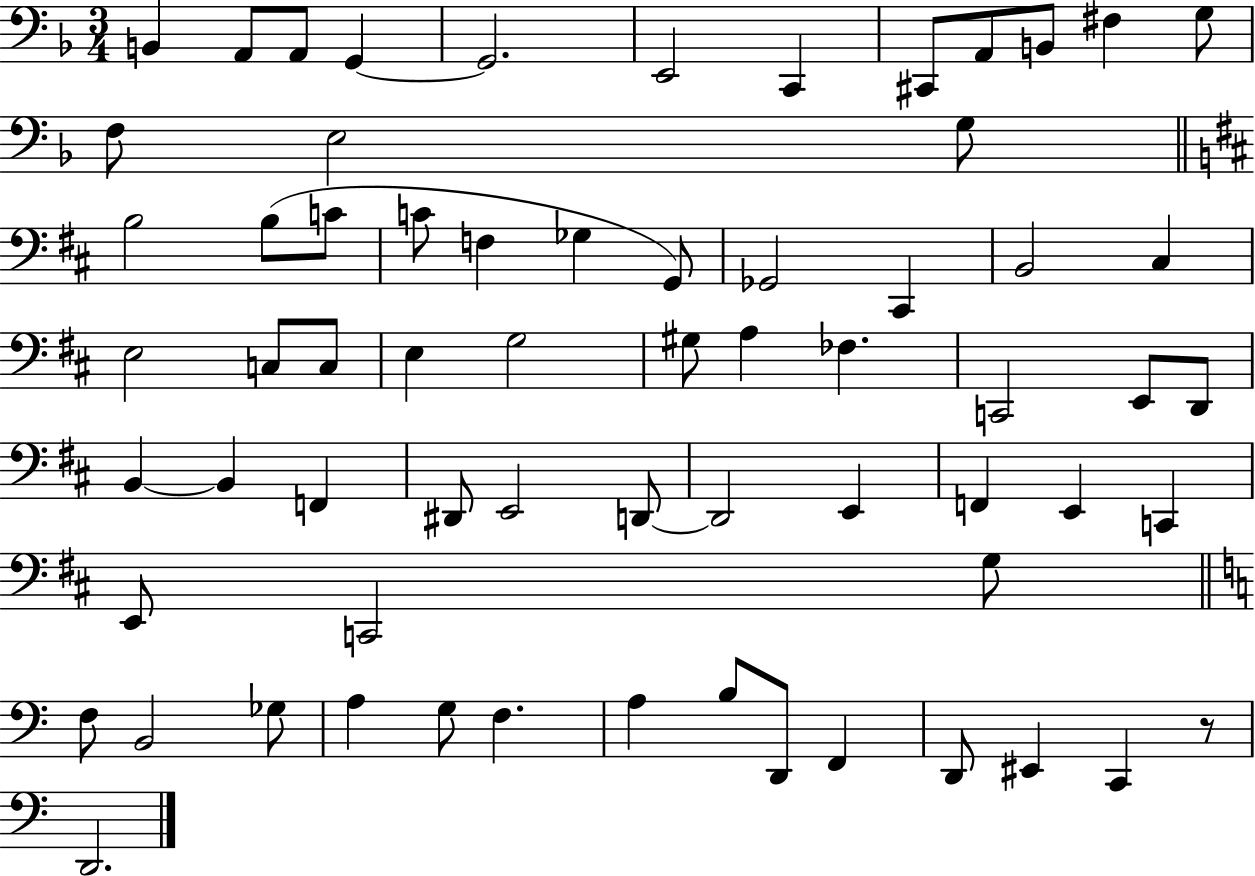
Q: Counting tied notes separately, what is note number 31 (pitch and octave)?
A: G3